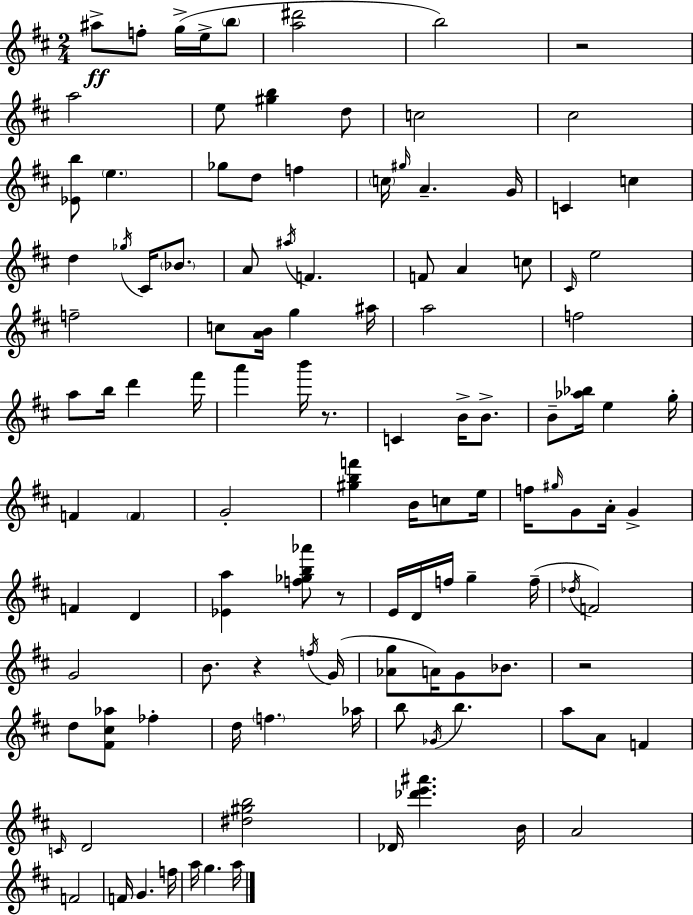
A#5/e F5/e G5/s E5/s B5/e [A5,D#6]/h B5/h R/h A5/h E5/e [G#5,B5]/q D5/e C5/h C#5/h [Eb4,B5]/e E5/q. Gb5/e D5/e F5/q C5/s {G#5/s} A4/q. G4/s C4/q C5/q D5/q {Gb5/s} C#4/s Bb4/e. A4/e {A#5/s} F4/q. F4/e A4/q C5/e {C#4/s} E5/h F5/h C5/e [A4,B4]/s G5/q A#5/s A5/h F5/h A5/e B5/s D6/q F#6/s A6/q B6/s R/e. C4/q B4/s B4/e. B4/e [Ab5,Bb5]/s E5/q G5/s F4/q F4/q G4/h [G#5,B5,F6]/q B4/s C5/e E5/s F5/s {G#5/s} G4/e A4/s G4/q F4/q D4/q [Eb4,A5]/q [F5,Gb5,B5,Ab6]/e R/e E4/s D4/s F5/s G5/q F5/s {Db5/s} F4/h G4/h B4/e. R/q {F5/s} G4/s [Ab4,G5]/e A4/s G4/e Bb4/e. R/h D5/e [F#4,C#5,Ab5]/e Fb5/q D5/s F5/q. Ab5/s B5/e {Gb4/s} B5/q. A5/e A4/e F4/q {C4/s} D4/h [D#5,G#5,B5]/h Db4/s [Db6,E6,A#6]/q. B4/s A4/h F4/h F4/s G4/q. F5/s A5/s G5/q. A5/s